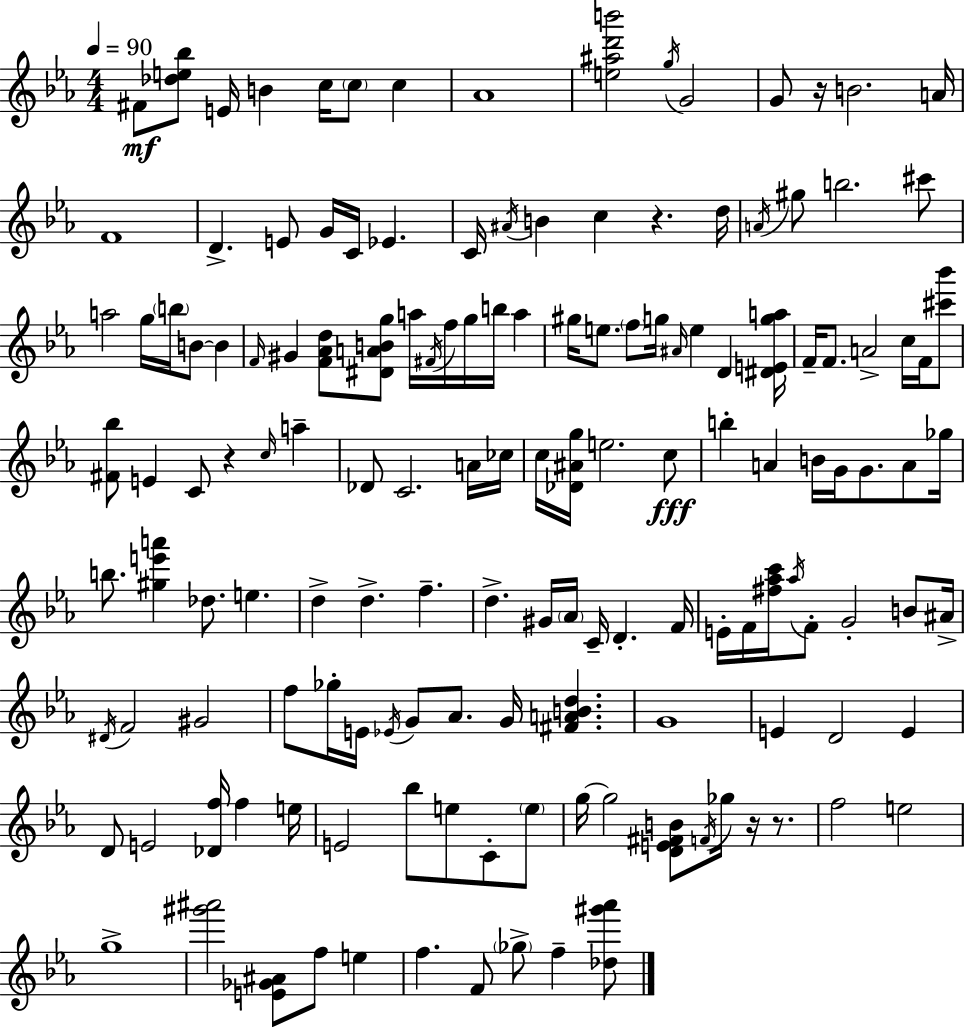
F#4/e [Db5,E5,Bb5]/e E4/s B4/q C5/s C5/e C5/q Ab4/w [E5,A#5,D6,B6]/h {G5/s} G4/h G4/e R/s B4/h. A4/s F4/w D4/q. E4/e G4/s C4/s Eb4/q. C4/s {A#4/s} B4/q C5/q R/q. D5/s {A4/s} G#5/e B5/h. C#6/e A5/h G5/s B5/s B4/e B4/q {F4/s} G#4/q [F4,Ab4,D5]/e [D#4,A4,B4,G5]/e A5/s {F#4/s} F5/s G5/s B5/s A5/q G#5/s E5/e. F5/e G5/s {A#4/s} E5/q D4/q [D#4,E4,G5,A5]/s F4/s F4/e. A4/h C5/s F4/s [C#6,Bb6]/e [F#4,Bb5]/e E4/q C4/e R/q {C5/s} A5/q Db4/e C4/h. A4/s Cb5/s C5/s [Db4,A#4,G5]/s E5/h. C5/e B5/q A4/q B4/s G4/s G4/e. A4/e Gb5/s B5/e. [G#5,E6,A6]/q Db5/e. E5/q. D5/q D5/q. F5/q. D5/q. G#4/s Ab4/s C4/s D4/q. F4/s E4/s F4/s [F#5,Ab5,C6]/s {Ab5/s} F4/e G4/h B4/e A#4/s {D#4/s} F4/h G#4/h F5/e Gb5/s E4/s {Eb4/s} G4/e Ab4/e. G4/s [F#4,A4,B4,D5]/q. G4/w E4/q D4/h E4/q D4/e E4/h [Db4,F5]/s F5/q E5/s E4/h Bb5/e E5/e C4/e E5/e G5/s G5/h [D4,E4,F#4,B4]/e {F4/s} Gb5/s R/s R/e. F5/h E5/h G5/w [G#6,A#6]/h [E4,Gb4,A#4]/e F5/e E5/q F5/q. F4/e Gb5/e F5/q [Db5,G#6,Ab6]/e